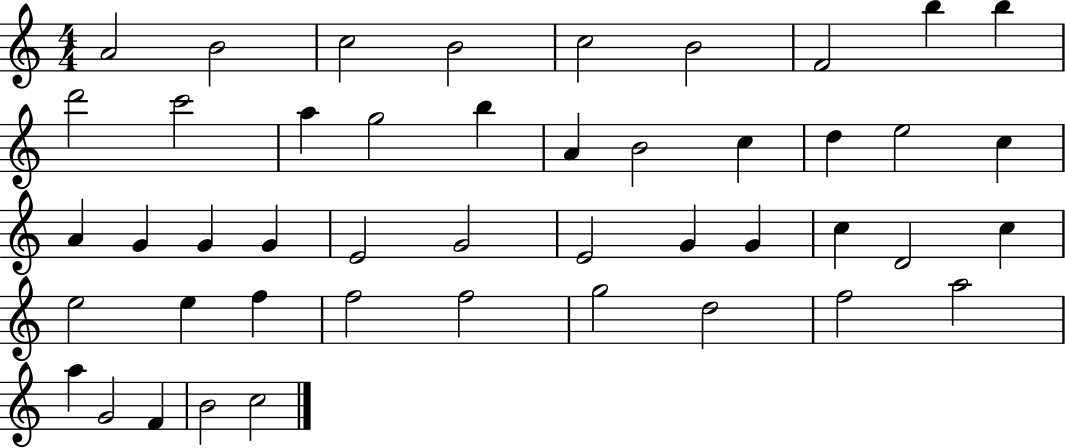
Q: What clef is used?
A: treble